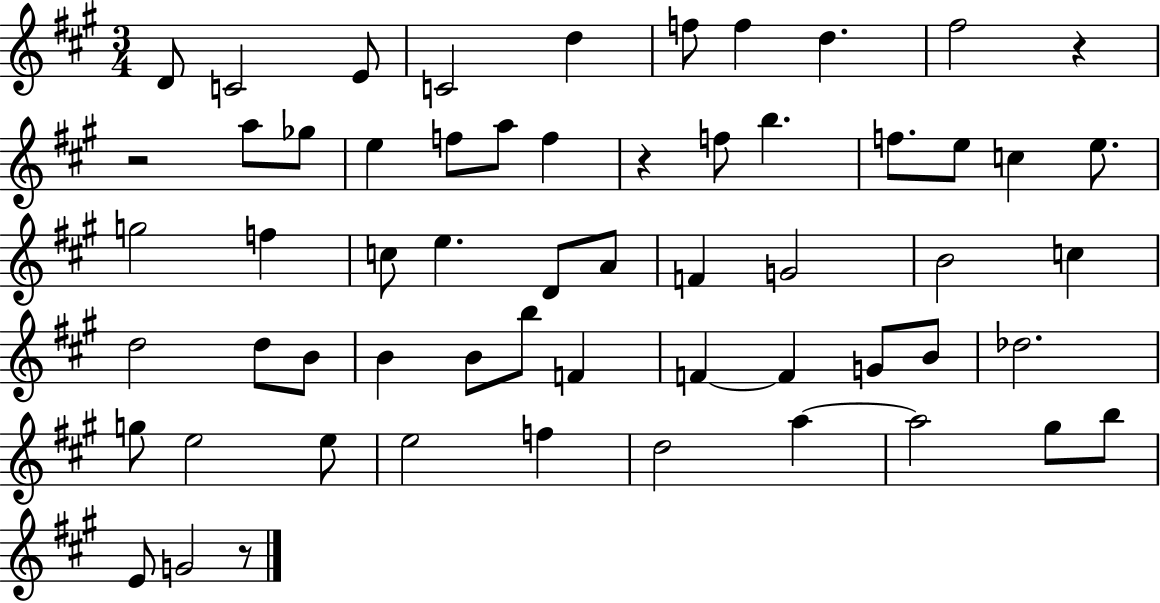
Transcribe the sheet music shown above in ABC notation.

X:1
T:
M:3/4
L:1/8
K:A
D =C4 E | =C4 d2 | =f =f2 d3 | f4 z2 |
z4 a _g | e2 =f a =f2 | z2 =f b3 | =f3/2 e =c2 e3/2 |
=g4 =f2 | =c e3 D A | =F2 =G4 | B4 =c2 |
d4 d B | B2 B b =F2 | =F2- =F2 =G B | _d6 |
=g e4 e | e4 =f2 | d4 a2- | a4 g b |
E =G4 z |]